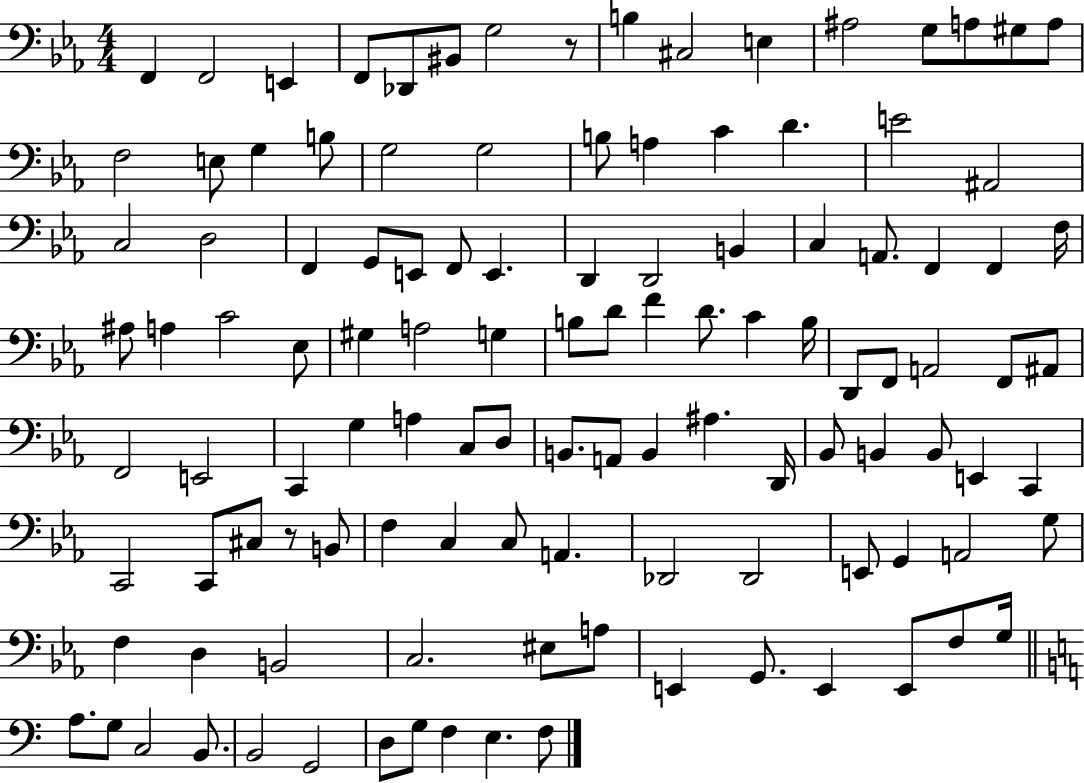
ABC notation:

X:1
T:
M:4/4
L:1/8
K:Eb clef=bass
F,,2 F,,4 =E,,2 | F,, _D,, ^B,, G,4 z | =B,2 ^C,4 =E,2 | ^A,4 G, =A, ^G, =A, |
F,4 =E, G,2 =B, | G,4 G,4 | =B, =A,2 C2 D3 | =E4 ^A,,4 |
C,4 D,4 | F,,2 G,, =E,, F,, =E,,3 | D,,2 D,,4 =B,,2 | C,2 =A,,3/2 F,,2 F,,2 F,/2 |
^A, =A,2 C4 E, | ^G,2 =A,4 =G,2 | =B, D F2 D3/2 C2 =B,/2 | D,, F,, =A,,4 F,, ^A,, |
F,,4 =E,,4 | C,,2 G,2 =A,2 C, D, | =B,,3/2 =A,, =B,,2 ^A,3 D,,/2 | B,, =B,,2 =B,, =E,,2 C,,2 |
C,,4 C,, ^C, z =B,, | F,2 C,2 C, =A,,3 | _D,,4 _D,,4 | =E,, G,,2 =A,,4 G, |
F,2 D,2 =B,,4 | C,6 ^E, =A, | =E,,2 G,,3/2 =E,,2 =E,, F, G,/2 ||
K:C clef=bass
A,3/2 G, C,4 B,,3/2 | B,,4 G,,4 | D, G, F,2 E,3 F, |]